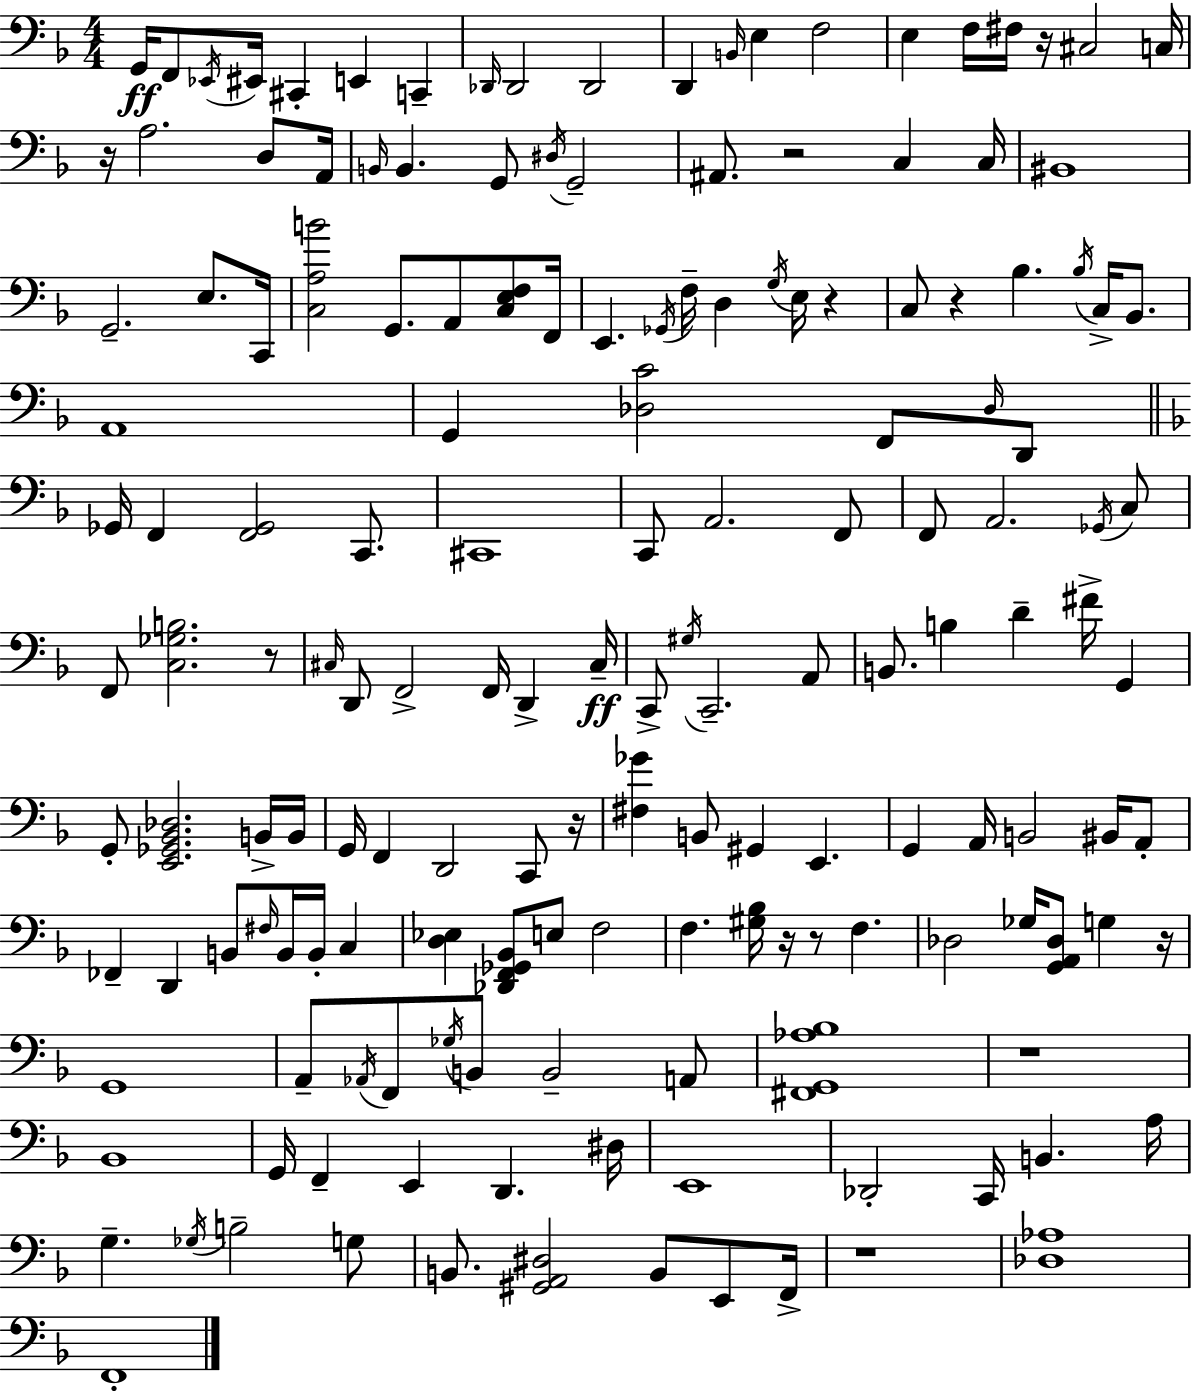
G2/s F2/e {Eb2/s} E#2/s C#2/q E2/q C2/q {Db2/s} Db2/h Db2/h D2/q {B2/s} E3/q F3/h E3/q F3/s F#3/s R/s C#3/h C3/s R/s A3/h. D3/e A2/s {B2/s} B2/q. G2/e {D#3/s} G2/h A#2/e. R/h C3/q C3/s B#2/w G2/h. E3/e. C2/s [C3,A3,B4]/h G2/e. A2/e [C3,E3,F3]/e F2/s E2/q. {Gb2/s} F3/s D3/q {G3/s} E3/s R/q C3/e R/q Bb3/q. {Bb3/s} C3/s Bb2/e. A2/w G2/q [Db3,C4]/h F2/e {Db3/s} D2/e Gb2/s F2/q [F2,Gb2]/h C2/e. C#2/w C2/e A2/h. F2/e F2/e A2/h. {Gb2/s} C3/e F2/e [C3,Gb3,B3]/h. R/e {C#3/s} D2/e F2/h F2/s D2/q C#3/s C2/e {G#3/s} C2/h. A2/e B2/e. B3/q D4/q F#4/s G2/q G2/e [E2,Gb2,Bb2,Db3]/h. B2/s B2/s G2/s F2/q D2/h C2/e R/s [F#3,Gb4]/q B2/e G#2/q E2/q. G2/q A2/s B2/h B#2/s A2/e Fb2/q D2/q B2/e {F#3/s} B2/s B2/s C3/q [D3,Eb3]/q [Db2,F2,Gb2,Bb2]/e E3/e F3/h F3/q. [G#3,Bb3]/s R/s R/e F3/q. Db3/h Gb3/s [G2,A2,Db3]/e G3/q R/s G2/w A2/e {Ab2/s} F2/e {Gb3/s} B2/e B2/h A2/e [F#2,G2,Ab3,Bb3]/w R/w Bb2/w G2/s F2/q E2/q D2/q. D#3/s E2/w Db2/h C2/s B2/q. A3/s G3/q. {Gb3/s} B3/h G3/e B2/e. [G#2,A2,D#3]/h B2/e E2/e F2/s R/w [Db3,Ab3]/w F2/w